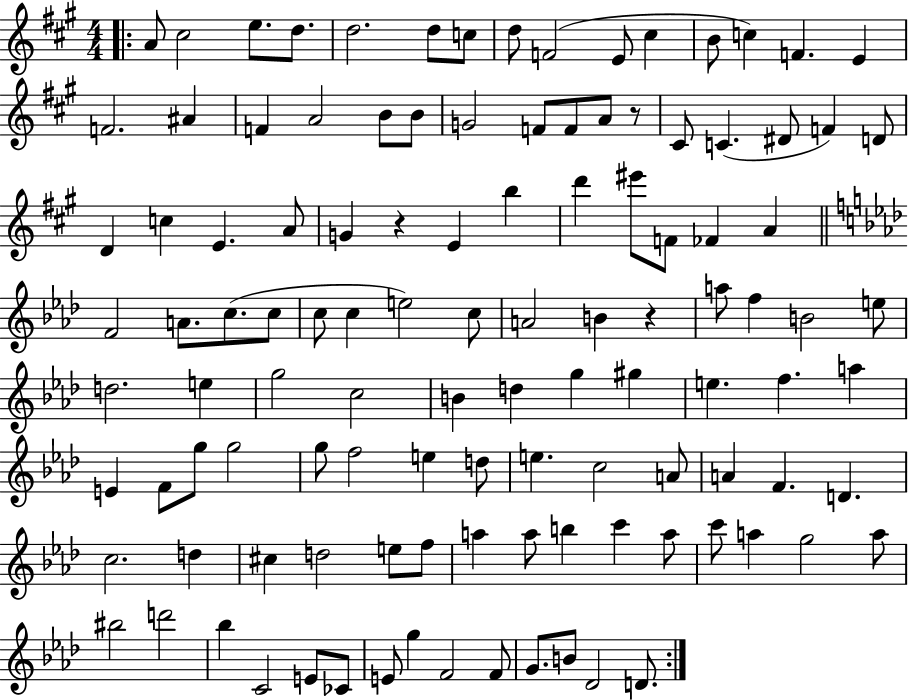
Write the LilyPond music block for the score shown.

{
  \clef treble
  \numericTimeSignature
  \time 4/4
  \key a \major
  \repeat volta 2 { \bar ".|:" a'8 cis''2 e''8. d''8. | d''2. d''8 c''8 | d''8 f'2( e'8 cis''4 | b'8 c''4) f'4. e'4 | \break f'2. ais'4 | f'4 a'2 b'8 b'8 | g'2 f'8 f'8 a'8 r8 | cis'8 c'4.( dis'8 f'4) d'8 | \break d'4 c''4 e'4. a'8 | g'4 r4 e'4 b''4 | d'''4 eis'''8 f'8 fes'4 a'4 | \bar "||" \break \key aes \major f'2 a'8. c''8.( c''8 | c''8 c''4 e''2) c''8 | a'2 b'4 r4 | a''8 f''4 b'2 e''8 | \break d''2. e''4 | g''2 c''2 | b'4 d''4 g''4 gis''4 | e''4. f''4. a''4 | \break e'4 f'8 g''8 g''2 | g''8 f''2 e''4 d''8 | e''4. c''2 a'8 | a'4 f'4. d'4. | \break c''2. d''4 | cis''4 d''2 e''8 f''8 | a''4 a''8 b''4 c'''4 a''8 | c'''8 a''4 g''2 a''8 | \break bis''2 d'''2 | bes''4 c'2 e'8 ces'8 | e'8 g''4 f'2 f'8 | g'8. b'8 des'2 d'8. | \break }
}